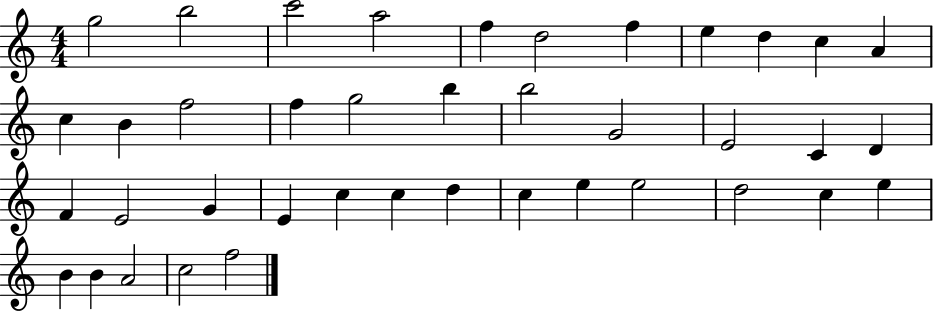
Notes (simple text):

G5/h B5/h C6/h A5/h F5/q D5/h F5/q E5/q D5/q C5/q A4/q C5/q B4/q F5/h F5/q G5/h B5/q B5/h G4/h E4/h C4/q D4/q F4/q E4/h G4/q E4/q C5/q C5/q D5/q C5/q E5/q E5/h D5/h C5/q E5/q B4/q B4/q A4/h C5/h F5/h